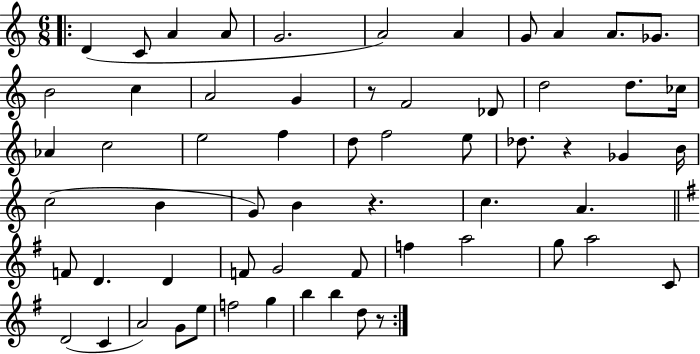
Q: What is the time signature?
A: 6/8